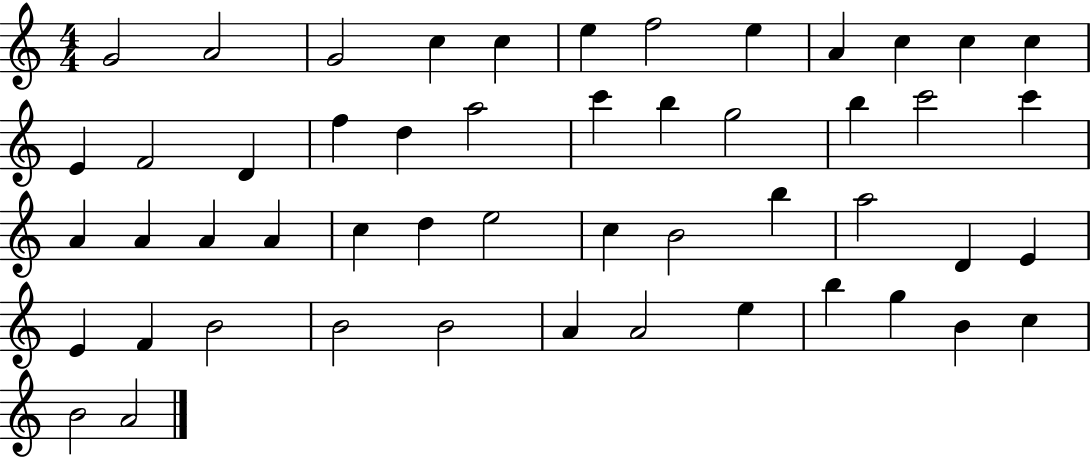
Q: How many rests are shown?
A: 0